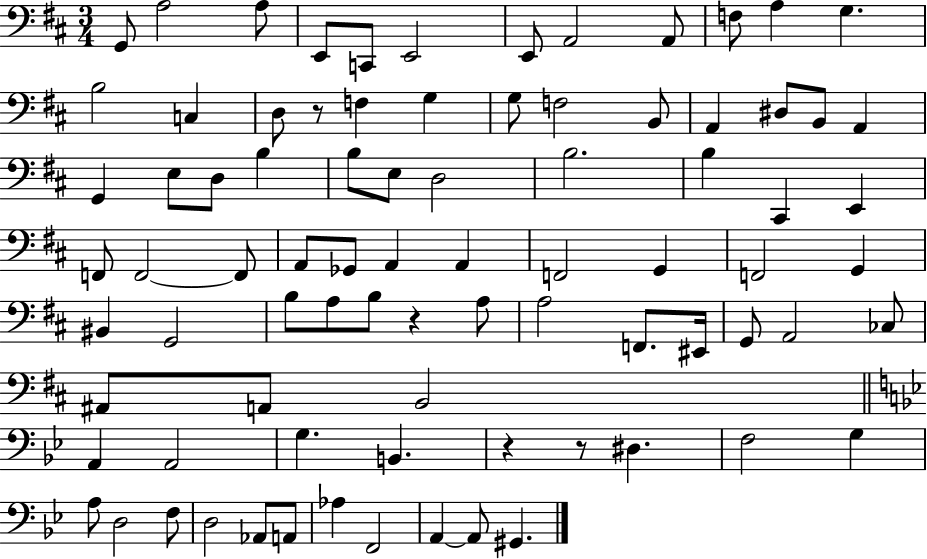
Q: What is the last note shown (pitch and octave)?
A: G#2